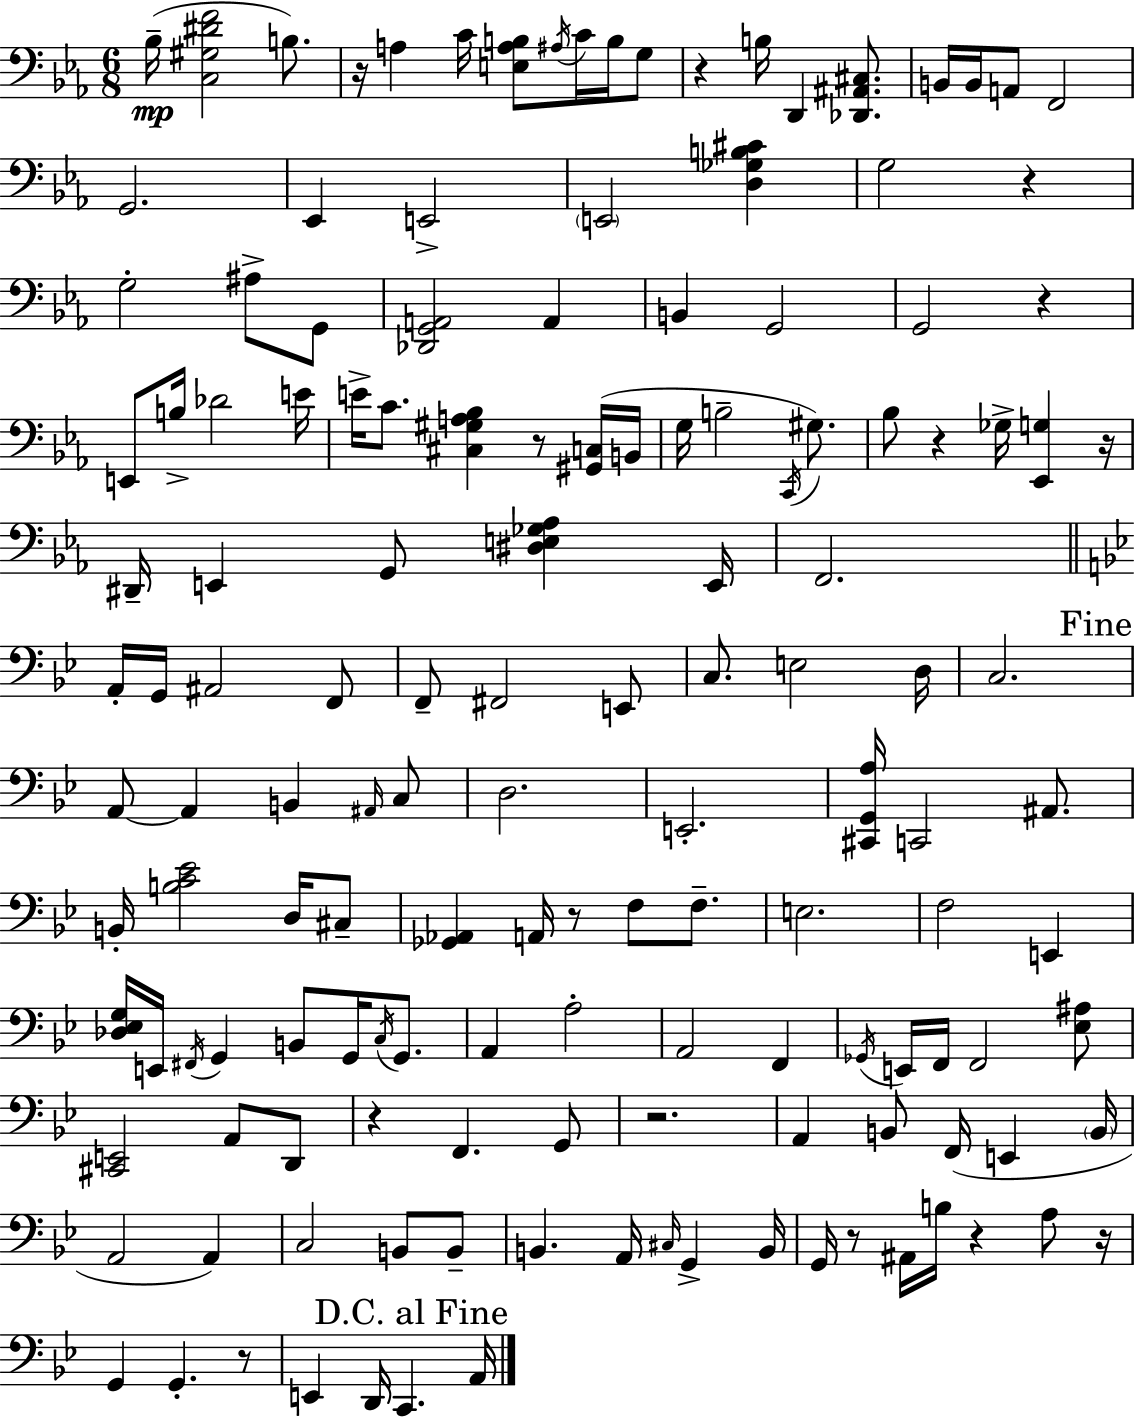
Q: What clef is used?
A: bass